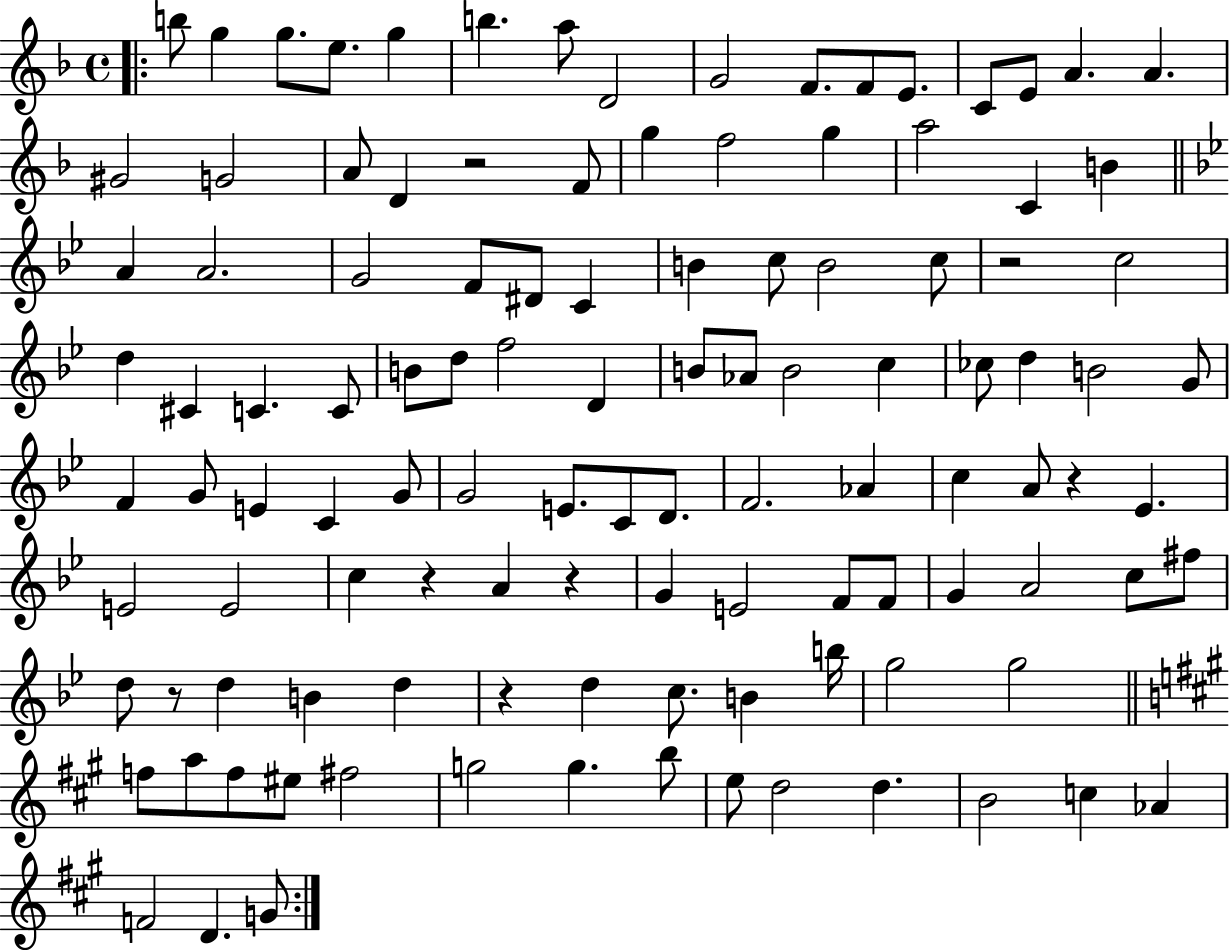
{
  \clef treble
  \time 4/4
  \defaultTimeSignature
  \key f \major
  \repeat volta 2 { \bar ".|:" b''8 g''4 g''8. e''8. g''4 | b''4. a''8 d'2 | g'2 f'8. f'8 e'8. | c'8 e'8 a'4. a'4. | \break gis'2 g'2 | a'8 d'4 r2 f'8 | g''4 f''2 g''4 | a''2 c'4 b'4 | \break \bar "||" \break \key bes \major a'4 a'2. | g'2 f'8 dis'8 c'4 | b'4 c''8 b'2 c''8 | r2 c''2 | \break d''4 cis'4 c'4. c'8 | b'8 d''8 f''2 d'4 | b'8 aes'8 b'2 c''4 | ces''8 d''4 b'2 g'8 | \break f'4 g'8 e'4 c'4 g'8 | g'2 e'8. c'8 d'8. | f'2. aes'4 | c''4 a'8 r4 ees'4. | \break e'2 e'2 | c''4 r4 a'4 r4 | g'4 e'2 f'8 f'8 | g'4 a'2 c''8 fis''8 | \break d''8 r8 d''4 b'4 d''4 | r4 d''4 c''8. b'4 b''16 | g''2 g''2 | \bar "||" \break \key a \major f''8 a''8 f''8 eis''8 fis''2 | g''2 g''4. b''8 | e''8 d''2 d''4. | b'2 c''4 aes'4 | \break f'2 d'4. g'8 | }
}